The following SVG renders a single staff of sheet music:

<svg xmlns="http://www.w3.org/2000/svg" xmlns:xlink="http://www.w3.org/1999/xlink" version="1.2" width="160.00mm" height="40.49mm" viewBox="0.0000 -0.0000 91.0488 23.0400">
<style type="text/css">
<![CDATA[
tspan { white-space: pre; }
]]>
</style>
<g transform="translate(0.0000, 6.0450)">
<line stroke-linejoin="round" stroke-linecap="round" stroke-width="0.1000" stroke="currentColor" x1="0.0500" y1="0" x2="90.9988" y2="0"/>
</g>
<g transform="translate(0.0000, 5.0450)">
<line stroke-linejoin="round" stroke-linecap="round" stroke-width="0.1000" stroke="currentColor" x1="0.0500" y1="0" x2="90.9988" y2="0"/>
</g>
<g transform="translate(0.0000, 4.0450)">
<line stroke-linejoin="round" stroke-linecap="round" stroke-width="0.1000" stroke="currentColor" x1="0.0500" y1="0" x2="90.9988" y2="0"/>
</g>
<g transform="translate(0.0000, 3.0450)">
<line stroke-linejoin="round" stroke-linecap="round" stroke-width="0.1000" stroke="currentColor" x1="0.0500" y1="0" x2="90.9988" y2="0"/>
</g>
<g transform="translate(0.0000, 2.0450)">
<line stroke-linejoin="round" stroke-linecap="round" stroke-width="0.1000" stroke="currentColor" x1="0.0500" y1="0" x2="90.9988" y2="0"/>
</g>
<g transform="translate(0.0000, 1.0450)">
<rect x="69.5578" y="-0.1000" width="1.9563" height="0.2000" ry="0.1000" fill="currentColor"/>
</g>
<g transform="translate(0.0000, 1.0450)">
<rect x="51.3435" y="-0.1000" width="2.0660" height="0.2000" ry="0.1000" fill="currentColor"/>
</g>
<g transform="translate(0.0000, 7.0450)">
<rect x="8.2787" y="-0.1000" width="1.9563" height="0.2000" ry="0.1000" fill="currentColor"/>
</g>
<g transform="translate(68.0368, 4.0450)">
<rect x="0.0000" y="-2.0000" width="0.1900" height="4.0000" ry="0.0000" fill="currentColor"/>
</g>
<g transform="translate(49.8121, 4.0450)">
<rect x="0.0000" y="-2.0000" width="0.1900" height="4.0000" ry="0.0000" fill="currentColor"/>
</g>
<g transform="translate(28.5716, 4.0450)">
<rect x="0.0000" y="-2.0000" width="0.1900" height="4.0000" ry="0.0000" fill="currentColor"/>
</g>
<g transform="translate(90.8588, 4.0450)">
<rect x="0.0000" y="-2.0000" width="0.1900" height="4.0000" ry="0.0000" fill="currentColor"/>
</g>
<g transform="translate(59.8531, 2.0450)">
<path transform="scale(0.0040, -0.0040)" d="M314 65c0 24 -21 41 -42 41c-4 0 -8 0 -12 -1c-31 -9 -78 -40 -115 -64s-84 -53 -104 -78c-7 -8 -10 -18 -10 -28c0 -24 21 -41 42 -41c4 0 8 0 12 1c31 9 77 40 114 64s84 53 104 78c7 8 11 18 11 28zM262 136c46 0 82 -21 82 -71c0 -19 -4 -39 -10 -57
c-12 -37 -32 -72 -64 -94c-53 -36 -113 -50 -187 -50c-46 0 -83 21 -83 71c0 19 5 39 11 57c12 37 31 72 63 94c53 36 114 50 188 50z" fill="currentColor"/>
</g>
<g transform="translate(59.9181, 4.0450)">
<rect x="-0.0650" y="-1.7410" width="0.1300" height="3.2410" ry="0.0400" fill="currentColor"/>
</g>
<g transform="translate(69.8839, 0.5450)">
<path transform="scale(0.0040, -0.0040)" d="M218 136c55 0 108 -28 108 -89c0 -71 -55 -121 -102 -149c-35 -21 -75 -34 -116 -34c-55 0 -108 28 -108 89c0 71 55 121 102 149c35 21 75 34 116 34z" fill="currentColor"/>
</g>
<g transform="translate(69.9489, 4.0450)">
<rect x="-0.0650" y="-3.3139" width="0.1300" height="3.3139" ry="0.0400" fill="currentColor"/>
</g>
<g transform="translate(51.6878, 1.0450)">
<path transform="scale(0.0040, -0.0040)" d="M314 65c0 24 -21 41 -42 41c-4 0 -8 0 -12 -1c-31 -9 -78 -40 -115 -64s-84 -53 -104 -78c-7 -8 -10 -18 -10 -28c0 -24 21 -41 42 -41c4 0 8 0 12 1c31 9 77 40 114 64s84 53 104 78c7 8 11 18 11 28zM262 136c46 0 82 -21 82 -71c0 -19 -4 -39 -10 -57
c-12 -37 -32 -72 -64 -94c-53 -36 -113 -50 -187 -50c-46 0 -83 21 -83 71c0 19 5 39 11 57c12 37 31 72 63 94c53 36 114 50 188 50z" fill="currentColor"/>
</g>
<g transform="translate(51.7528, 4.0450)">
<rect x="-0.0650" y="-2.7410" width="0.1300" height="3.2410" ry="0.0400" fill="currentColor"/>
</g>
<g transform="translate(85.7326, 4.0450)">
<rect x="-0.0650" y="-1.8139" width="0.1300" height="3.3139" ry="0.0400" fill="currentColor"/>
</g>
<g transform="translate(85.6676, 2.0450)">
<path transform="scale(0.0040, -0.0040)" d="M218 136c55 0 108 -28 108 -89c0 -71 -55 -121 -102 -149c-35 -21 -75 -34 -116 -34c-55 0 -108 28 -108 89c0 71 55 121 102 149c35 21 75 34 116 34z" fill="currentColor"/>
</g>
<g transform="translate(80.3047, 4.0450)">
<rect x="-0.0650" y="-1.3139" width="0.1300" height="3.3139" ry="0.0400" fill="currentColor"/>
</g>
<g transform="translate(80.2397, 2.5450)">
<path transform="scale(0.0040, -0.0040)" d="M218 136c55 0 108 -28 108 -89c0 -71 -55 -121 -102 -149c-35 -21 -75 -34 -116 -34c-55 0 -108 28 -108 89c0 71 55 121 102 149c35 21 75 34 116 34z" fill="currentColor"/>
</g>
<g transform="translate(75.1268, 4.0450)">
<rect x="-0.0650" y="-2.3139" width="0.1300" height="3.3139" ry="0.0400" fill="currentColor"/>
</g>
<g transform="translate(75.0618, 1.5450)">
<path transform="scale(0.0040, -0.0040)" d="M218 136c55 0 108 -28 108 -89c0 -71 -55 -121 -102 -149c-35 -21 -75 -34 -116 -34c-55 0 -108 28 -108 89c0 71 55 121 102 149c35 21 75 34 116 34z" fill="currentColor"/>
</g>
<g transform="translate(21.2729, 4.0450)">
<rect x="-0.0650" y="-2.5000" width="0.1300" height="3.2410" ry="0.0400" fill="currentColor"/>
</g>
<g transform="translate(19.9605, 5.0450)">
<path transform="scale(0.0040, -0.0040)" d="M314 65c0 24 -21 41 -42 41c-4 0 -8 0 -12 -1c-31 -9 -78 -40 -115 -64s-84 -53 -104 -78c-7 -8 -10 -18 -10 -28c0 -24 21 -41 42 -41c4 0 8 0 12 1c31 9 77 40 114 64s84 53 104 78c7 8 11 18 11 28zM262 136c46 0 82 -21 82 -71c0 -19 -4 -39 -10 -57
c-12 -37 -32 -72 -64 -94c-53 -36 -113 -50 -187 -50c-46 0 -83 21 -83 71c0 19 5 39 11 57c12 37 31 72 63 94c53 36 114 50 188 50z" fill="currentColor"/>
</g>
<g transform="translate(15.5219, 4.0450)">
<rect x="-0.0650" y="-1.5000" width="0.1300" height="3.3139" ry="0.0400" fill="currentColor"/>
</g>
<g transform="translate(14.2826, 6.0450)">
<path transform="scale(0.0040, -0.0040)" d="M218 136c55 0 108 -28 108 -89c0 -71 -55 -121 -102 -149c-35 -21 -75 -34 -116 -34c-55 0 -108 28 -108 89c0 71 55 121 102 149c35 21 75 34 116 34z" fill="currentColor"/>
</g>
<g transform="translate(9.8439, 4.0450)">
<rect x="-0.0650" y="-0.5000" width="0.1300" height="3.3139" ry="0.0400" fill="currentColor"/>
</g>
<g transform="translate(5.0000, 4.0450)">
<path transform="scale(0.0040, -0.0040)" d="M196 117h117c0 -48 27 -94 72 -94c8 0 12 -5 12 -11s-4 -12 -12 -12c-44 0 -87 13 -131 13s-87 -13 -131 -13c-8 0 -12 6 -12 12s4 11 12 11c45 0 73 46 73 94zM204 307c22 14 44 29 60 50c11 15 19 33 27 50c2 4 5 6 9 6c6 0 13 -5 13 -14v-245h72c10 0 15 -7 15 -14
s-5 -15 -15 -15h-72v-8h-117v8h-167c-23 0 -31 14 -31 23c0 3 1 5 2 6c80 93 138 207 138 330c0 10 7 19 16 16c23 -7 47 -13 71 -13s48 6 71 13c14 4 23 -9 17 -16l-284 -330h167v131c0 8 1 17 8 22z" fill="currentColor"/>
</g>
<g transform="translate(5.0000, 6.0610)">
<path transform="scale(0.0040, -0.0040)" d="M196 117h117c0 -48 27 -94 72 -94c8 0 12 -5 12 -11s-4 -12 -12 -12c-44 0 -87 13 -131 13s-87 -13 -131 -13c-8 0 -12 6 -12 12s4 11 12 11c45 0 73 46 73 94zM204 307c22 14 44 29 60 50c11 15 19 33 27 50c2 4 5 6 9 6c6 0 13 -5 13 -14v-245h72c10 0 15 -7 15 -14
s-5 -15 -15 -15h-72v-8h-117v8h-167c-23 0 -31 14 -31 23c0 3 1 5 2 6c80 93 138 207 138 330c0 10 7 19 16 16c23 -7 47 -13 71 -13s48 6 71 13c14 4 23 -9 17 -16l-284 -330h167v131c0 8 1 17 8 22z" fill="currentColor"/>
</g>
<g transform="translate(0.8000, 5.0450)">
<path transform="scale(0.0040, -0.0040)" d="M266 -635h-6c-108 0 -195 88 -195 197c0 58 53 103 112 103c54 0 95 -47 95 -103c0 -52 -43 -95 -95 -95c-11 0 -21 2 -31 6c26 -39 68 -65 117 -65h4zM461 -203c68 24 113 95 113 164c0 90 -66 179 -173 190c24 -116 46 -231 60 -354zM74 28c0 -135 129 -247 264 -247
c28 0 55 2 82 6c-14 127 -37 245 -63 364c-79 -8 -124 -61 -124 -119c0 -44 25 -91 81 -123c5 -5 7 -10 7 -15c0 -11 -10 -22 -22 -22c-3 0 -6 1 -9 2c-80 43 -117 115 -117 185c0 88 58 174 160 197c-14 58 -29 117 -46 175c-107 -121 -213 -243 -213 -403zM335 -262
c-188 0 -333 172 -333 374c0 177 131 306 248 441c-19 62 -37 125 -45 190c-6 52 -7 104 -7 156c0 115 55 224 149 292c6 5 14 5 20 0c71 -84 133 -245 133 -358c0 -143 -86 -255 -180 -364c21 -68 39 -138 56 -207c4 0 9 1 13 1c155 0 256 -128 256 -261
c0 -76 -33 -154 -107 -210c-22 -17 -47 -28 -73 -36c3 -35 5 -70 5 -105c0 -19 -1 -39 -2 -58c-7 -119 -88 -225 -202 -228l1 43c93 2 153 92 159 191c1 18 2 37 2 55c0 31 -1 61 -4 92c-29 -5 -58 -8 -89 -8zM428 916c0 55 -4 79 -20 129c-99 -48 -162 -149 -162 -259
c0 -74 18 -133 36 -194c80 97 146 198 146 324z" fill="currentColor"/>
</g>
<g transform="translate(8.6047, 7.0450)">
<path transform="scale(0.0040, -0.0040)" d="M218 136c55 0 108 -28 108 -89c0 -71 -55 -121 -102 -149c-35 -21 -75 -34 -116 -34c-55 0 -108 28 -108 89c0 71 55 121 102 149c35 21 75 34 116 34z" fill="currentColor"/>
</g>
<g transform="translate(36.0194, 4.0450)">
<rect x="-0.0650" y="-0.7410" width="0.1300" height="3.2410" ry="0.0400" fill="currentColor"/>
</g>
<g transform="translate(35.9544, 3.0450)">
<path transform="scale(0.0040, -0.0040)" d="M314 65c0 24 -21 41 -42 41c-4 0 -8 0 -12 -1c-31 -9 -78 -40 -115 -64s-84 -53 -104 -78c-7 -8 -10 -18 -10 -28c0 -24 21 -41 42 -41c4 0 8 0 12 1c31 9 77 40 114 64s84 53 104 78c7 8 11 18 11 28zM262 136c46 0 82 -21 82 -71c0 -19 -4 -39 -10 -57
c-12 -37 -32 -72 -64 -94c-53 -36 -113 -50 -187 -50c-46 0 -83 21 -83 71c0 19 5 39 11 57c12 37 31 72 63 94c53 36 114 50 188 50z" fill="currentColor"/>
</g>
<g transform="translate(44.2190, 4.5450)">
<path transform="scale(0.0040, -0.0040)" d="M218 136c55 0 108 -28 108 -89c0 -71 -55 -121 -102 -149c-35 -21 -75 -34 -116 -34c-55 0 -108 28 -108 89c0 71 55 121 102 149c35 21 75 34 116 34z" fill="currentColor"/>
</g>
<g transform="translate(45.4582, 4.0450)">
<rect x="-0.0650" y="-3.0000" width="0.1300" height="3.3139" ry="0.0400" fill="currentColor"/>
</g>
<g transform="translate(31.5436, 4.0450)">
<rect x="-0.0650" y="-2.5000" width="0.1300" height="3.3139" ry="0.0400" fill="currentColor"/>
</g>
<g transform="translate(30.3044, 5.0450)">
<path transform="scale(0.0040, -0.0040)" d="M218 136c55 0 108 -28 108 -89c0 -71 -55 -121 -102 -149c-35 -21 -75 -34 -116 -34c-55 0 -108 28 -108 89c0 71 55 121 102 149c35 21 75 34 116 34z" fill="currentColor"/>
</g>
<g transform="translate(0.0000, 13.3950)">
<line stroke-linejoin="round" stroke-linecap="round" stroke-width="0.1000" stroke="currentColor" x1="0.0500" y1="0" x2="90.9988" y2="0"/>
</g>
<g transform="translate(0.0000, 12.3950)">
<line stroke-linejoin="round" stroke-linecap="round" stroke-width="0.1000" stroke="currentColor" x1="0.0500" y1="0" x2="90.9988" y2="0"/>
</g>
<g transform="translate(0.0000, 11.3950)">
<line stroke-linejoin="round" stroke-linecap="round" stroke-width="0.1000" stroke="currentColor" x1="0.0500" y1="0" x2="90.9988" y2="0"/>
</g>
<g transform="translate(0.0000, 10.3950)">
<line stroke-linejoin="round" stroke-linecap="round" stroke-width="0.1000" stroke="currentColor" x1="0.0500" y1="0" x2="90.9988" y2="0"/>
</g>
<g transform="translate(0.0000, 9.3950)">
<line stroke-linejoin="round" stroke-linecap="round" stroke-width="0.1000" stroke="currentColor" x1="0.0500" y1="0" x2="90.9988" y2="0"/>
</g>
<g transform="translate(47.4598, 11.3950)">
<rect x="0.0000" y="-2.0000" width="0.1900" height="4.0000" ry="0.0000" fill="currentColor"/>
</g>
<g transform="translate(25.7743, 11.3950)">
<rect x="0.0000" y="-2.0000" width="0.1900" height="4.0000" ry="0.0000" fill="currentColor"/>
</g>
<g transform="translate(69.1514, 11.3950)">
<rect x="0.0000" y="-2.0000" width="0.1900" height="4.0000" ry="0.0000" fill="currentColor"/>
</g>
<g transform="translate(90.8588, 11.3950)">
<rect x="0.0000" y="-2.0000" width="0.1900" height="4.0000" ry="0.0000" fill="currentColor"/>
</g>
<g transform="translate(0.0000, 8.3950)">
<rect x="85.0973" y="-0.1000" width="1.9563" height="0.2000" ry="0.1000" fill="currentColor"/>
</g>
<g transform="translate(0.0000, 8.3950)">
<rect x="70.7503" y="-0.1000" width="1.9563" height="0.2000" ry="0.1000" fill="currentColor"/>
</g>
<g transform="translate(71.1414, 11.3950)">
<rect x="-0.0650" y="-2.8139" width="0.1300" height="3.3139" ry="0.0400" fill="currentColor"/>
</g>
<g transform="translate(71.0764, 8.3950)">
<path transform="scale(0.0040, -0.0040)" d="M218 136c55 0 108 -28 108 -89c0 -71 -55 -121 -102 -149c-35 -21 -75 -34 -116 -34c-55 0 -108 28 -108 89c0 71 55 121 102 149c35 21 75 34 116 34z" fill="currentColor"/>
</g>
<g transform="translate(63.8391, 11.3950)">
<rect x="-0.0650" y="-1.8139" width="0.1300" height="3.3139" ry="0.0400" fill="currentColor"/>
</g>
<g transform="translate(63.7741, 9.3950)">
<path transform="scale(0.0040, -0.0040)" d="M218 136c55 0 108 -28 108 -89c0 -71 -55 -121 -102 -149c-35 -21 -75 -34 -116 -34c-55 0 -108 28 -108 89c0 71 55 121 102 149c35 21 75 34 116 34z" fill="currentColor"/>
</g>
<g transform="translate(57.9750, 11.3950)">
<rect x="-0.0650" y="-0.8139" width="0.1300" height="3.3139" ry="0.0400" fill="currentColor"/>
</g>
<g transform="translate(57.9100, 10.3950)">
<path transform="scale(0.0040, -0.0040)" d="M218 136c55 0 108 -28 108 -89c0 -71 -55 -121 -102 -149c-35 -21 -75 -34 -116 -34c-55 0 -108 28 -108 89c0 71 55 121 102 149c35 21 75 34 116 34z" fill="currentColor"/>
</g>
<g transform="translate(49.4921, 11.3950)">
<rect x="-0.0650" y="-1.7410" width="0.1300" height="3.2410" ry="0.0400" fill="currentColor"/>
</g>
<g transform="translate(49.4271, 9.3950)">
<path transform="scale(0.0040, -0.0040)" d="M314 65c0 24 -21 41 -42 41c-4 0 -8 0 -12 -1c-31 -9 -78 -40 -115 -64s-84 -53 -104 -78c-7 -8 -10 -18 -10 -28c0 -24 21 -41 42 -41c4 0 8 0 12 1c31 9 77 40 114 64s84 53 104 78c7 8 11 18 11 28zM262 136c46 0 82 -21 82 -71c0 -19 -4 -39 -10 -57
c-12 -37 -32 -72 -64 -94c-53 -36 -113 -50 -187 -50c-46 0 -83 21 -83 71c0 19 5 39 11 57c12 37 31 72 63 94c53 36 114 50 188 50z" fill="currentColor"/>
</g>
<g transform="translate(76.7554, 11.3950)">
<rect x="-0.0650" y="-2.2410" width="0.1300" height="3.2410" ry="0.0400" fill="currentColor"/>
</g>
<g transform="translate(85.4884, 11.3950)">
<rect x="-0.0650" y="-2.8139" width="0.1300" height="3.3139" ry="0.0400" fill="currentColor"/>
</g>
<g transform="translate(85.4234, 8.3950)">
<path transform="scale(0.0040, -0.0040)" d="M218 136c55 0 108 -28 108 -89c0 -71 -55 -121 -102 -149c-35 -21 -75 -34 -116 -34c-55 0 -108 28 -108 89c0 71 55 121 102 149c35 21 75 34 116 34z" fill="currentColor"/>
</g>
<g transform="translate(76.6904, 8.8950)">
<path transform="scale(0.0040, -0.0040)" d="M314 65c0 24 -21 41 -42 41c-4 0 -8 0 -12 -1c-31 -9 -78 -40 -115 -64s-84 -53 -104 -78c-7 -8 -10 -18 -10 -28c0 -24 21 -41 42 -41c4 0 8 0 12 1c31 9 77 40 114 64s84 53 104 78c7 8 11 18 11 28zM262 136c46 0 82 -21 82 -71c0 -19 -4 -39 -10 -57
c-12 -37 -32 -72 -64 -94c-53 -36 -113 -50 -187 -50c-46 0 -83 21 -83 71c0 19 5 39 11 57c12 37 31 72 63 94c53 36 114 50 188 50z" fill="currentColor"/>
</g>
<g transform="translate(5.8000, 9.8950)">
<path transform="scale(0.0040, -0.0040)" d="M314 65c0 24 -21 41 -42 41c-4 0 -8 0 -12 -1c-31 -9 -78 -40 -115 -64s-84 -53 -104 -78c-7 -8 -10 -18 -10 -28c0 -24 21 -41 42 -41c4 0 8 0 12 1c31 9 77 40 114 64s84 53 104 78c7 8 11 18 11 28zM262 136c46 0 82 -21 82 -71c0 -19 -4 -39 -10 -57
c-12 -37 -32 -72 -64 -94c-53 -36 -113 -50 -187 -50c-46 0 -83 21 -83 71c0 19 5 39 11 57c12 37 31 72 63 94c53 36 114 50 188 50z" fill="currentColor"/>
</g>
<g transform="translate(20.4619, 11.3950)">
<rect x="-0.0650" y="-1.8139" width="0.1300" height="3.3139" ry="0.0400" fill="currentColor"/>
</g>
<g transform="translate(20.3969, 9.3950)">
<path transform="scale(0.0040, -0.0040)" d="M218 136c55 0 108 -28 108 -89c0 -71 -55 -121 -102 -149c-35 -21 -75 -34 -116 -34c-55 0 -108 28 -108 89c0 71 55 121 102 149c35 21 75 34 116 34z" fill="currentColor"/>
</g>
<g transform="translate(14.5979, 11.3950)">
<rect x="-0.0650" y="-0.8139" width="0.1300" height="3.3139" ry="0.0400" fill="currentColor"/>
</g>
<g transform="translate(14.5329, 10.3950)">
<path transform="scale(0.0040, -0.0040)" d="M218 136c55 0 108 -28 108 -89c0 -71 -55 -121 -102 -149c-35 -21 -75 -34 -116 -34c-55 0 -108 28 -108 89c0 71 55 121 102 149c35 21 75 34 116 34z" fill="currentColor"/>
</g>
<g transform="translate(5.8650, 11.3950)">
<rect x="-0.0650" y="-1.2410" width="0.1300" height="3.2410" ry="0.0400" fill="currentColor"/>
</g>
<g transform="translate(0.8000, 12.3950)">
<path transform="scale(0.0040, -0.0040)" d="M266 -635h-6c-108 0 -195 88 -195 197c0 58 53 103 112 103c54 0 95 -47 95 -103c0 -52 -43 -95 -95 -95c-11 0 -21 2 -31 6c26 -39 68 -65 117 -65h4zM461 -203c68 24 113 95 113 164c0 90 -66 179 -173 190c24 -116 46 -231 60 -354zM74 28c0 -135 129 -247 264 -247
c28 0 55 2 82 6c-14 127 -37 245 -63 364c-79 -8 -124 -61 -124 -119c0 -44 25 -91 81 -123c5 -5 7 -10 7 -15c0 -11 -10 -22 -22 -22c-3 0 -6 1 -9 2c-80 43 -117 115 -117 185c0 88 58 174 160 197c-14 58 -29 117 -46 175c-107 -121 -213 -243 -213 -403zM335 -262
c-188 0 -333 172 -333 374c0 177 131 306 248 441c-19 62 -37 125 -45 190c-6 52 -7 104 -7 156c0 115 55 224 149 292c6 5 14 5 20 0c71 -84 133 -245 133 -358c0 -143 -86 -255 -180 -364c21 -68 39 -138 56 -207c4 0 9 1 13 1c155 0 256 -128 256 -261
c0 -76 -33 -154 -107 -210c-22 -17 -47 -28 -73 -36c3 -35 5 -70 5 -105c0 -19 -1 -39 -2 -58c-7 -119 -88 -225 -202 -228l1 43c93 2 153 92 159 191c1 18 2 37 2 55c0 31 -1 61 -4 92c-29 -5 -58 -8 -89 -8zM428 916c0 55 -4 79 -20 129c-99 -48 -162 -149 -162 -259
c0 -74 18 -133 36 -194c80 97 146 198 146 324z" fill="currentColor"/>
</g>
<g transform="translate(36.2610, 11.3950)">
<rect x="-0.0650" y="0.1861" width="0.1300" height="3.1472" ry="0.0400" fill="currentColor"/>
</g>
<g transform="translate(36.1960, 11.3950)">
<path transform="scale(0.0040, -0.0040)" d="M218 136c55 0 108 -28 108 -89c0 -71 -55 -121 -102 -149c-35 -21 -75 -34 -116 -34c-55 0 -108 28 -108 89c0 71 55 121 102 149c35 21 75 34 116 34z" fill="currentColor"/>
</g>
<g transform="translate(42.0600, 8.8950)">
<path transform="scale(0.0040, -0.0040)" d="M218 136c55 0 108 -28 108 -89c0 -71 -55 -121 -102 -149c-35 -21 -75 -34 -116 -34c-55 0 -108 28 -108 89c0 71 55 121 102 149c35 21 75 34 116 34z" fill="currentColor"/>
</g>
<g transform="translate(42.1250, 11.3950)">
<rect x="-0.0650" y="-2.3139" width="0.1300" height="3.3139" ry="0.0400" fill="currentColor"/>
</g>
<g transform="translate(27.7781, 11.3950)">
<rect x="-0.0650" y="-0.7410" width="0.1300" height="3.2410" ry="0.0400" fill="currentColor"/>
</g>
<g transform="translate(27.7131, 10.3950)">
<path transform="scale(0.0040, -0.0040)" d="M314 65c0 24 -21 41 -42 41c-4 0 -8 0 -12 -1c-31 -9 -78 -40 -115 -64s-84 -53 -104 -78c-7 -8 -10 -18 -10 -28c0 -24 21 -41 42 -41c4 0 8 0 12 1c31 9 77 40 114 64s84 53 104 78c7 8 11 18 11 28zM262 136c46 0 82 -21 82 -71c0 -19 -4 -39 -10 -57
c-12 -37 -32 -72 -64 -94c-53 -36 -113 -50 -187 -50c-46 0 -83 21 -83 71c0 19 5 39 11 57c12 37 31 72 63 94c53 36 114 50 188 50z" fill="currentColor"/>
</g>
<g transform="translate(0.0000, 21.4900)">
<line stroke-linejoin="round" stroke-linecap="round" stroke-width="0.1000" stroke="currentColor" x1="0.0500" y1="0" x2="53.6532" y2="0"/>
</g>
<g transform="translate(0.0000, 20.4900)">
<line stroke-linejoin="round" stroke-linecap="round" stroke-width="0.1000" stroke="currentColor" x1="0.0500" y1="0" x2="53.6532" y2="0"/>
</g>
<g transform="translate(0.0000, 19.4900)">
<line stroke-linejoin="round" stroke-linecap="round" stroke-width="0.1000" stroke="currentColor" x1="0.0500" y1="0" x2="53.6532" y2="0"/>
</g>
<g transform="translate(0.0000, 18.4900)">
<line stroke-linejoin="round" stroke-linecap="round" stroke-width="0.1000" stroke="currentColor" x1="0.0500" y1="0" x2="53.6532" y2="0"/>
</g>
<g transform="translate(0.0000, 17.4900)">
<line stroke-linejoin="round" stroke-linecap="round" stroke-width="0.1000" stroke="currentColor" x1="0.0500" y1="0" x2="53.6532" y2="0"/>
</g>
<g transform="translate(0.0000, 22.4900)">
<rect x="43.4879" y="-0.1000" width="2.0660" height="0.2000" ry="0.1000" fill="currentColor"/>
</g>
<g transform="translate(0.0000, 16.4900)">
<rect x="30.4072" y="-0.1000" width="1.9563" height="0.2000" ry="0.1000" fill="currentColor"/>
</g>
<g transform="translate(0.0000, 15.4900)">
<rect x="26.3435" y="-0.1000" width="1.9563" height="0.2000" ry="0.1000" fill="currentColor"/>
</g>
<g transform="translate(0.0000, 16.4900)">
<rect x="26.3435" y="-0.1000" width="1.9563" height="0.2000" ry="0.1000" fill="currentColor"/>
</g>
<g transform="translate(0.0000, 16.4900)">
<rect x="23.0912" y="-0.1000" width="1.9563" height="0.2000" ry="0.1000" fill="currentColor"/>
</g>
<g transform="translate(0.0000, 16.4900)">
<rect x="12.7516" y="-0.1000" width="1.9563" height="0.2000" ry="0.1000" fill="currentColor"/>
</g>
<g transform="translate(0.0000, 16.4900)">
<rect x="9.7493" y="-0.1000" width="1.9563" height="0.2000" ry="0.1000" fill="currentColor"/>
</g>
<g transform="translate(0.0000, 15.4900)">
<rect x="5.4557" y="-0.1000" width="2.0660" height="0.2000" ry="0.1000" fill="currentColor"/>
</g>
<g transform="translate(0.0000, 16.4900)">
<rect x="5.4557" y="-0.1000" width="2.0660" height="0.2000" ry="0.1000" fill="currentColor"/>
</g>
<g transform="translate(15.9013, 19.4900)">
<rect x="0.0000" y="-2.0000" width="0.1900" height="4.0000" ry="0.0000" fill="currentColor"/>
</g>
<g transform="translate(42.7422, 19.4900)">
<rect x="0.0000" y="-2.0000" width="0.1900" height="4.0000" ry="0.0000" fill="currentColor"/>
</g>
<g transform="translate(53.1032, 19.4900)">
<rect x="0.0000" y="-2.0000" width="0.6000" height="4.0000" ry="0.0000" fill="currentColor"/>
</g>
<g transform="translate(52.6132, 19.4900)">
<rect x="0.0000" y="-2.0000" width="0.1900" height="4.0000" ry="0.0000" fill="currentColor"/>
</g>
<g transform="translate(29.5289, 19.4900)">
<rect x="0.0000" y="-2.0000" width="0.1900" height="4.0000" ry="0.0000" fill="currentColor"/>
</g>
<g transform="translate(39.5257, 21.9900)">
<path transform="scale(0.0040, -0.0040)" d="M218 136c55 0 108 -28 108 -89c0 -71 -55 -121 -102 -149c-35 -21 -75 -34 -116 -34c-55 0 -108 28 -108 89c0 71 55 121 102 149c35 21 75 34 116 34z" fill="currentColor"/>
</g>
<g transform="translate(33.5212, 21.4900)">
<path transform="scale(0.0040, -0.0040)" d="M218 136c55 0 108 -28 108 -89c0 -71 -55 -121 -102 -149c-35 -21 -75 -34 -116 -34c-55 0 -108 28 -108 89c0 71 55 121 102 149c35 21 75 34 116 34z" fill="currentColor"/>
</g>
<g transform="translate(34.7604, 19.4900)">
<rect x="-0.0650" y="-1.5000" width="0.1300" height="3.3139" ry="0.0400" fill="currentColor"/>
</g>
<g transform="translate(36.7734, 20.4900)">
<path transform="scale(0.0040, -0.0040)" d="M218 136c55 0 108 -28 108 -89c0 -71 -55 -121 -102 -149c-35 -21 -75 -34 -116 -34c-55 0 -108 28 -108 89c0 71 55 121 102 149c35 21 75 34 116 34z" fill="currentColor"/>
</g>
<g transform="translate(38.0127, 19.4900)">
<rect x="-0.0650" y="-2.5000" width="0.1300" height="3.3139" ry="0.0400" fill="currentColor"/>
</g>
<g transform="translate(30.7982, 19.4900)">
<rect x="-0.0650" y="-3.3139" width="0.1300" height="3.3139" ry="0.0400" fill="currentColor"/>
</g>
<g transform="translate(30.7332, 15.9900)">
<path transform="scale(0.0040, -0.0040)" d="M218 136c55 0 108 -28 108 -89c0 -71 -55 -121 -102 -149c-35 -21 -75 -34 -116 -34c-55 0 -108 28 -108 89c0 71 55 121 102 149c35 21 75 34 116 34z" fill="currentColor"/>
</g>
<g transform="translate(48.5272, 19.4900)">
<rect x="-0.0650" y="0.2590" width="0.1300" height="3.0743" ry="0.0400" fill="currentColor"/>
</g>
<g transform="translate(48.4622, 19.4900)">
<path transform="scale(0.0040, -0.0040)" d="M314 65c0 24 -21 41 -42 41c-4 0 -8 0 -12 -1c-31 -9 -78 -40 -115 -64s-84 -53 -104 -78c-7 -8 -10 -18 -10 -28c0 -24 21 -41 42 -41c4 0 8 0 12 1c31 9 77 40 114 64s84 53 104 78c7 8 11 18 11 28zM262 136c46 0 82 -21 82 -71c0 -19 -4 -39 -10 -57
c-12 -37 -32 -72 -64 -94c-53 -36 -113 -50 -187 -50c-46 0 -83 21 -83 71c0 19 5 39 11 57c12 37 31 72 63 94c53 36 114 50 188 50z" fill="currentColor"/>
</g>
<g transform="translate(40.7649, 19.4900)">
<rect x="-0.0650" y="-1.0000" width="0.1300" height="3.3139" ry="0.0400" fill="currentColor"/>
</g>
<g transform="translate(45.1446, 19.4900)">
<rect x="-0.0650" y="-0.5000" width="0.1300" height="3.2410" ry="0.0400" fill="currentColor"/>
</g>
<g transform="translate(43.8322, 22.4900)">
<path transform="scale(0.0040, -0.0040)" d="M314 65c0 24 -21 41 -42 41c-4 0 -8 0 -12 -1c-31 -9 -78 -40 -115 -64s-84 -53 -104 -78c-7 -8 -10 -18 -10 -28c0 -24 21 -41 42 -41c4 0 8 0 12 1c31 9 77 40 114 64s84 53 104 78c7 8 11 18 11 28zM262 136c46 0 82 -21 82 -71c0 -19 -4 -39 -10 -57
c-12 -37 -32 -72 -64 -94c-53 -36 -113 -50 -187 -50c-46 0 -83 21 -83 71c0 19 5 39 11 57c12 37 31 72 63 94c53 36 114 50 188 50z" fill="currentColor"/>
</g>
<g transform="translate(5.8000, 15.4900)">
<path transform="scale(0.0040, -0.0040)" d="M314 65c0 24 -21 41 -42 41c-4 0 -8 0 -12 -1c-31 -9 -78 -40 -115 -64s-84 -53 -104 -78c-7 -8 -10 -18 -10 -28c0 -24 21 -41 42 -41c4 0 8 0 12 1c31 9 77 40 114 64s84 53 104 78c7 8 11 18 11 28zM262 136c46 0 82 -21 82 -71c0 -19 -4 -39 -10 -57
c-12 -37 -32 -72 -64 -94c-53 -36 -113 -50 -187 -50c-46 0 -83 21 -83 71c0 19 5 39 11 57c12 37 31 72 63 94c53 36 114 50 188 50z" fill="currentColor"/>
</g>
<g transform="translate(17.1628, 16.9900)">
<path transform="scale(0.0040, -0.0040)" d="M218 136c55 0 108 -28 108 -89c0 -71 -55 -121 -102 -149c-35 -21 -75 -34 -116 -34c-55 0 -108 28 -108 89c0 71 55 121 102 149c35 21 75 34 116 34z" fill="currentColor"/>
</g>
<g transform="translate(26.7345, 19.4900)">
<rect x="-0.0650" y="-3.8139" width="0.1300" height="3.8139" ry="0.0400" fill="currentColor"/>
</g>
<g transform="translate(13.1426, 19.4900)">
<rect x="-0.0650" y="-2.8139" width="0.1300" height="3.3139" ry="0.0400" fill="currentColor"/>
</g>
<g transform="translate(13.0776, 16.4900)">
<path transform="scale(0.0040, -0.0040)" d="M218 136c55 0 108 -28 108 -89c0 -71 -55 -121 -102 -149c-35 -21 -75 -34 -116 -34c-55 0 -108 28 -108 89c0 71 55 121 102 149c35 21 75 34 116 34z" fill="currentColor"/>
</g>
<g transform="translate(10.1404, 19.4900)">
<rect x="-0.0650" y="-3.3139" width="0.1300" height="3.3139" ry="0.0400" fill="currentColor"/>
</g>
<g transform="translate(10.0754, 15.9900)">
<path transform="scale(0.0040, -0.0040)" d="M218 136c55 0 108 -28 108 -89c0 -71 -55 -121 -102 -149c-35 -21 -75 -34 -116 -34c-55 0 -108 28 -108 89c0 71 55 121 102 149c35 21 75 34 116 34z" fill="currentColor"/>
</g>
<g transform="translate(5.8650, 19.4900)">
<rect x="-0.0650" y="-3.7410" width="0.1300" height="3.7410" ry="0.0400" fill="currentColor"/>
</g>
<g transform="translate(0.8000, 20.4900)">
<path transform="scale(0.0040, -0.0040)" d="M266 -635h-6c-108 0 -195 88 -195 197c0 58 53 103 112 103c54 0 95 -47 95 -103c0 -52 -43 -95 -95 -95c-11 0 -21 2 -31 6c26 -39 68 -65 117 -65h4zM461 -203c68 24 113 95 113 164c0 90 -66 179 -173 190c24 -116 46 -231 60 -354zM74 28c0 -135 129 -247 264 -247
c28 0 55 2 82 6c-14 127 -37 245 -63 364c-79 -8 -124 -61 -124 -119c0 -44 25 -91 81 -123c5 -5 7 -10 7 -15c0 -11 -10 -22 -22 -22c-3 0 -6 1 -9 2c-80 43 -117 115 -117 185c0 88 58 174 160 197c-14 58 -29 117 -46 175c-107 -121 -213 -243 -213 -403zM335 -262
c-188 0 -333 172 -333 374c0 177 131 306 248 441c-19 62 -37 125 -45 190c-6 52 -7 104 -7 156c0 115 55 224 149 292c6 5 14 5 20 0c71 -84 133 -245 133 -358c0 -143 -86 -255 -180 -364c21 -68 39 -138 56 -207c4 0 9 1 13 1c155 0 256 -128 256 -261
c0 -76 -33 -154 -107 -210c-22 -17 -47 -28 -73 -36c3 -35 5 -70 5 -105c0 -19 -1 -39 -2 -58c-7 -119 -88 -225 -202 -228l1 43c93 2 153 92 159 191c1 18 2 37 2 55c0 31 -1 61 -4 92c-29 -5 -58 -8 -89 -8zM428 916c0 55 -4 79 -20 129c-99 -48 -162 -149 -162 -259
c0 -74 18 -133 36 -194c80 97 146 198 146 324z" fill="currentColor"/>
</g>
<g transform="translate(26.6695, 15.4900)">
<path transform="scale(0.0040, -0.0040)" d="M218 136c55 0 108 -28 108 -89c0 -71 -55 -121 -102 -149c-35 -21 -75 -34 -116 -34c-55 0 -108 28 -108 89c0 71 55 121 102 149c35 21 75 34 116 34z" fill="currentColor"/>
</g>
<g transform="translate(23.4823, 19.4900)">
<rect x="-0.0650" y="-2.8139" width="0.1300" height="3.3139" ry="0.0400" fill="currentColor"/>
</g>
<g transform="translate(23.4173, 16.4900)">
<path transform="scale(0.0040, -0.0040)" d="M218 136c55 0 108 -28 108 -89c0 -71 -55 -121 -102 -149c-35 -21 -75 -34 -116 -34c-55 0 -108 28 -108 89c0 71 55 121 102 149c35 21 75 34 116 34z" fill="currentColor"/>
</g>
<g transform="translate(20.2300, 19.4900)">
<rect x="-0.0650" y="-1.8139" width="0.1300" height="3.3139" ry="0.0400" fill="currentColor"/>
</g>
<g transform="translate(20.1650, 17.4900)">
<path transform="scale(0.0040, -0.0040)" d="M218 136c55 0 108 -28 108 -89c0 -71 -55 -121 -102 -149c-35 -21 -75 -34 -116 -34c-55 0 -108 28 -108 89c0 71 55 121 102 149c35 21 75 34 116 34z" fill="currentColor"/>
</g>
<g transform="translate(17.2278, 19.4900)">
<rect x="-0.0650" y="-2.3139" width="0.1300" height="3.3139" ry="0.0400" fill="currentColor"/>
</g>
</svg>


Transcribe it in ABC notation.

X:1
T:
M:4/4
L:1/8
K:C
C2 E2 G4 | G2 d4 A2 | a4 f4 | b2 g2 e2 f2 |
e4 d2 f2 | d4 B2 g2 | f4 d2 f2 | a2 g4 a2 |
c'4 b2 a2 | g2 f2 a2 c'2 | b2 E2 G2 D2 | C4 B4 |]